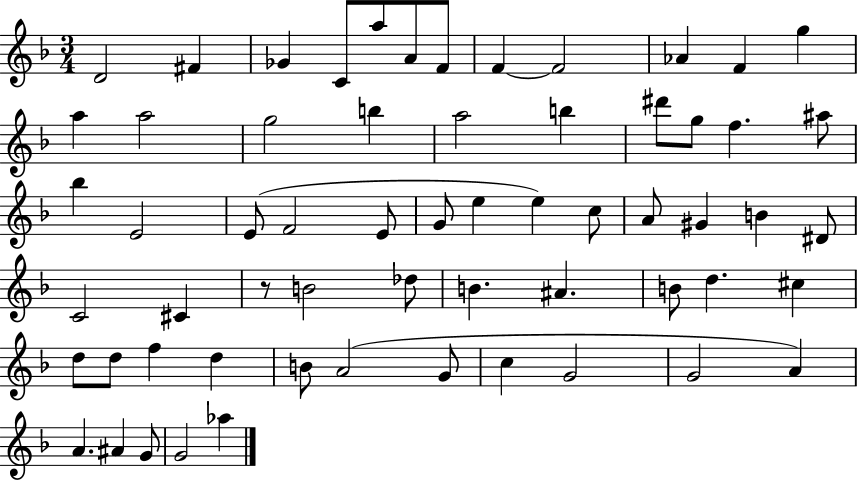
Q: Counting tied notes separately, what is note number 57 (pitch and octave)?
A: A#4